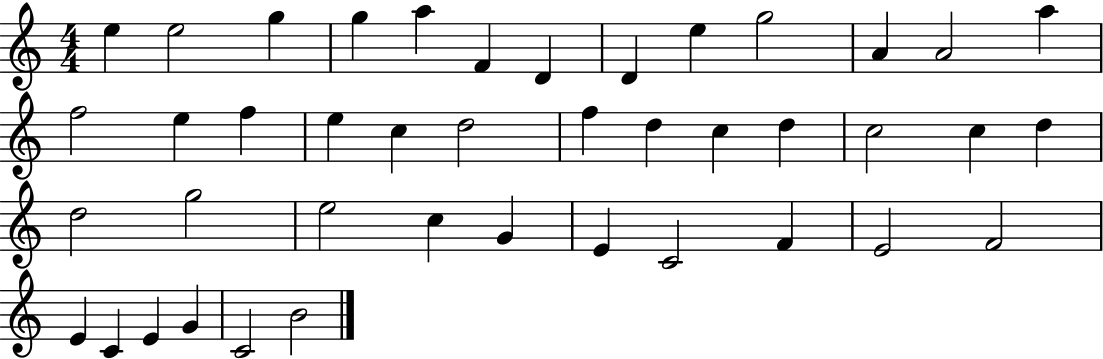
E5/q E5/h G5/q G5/q A5/q F4/q D4/q D4/q E5/q G5/h A4/q A4/h A5/q F5/h E5/q F5/q E5/q C5/q D5/h F5/q D5/q C5/q D5/q C5/h C5/q D5/q D5/h G5/h E5/h C5/q G4/q E4/q C4/h F4/q E4/h F4/h E4/q C4/q E4/q G4/q C4/h B4/h